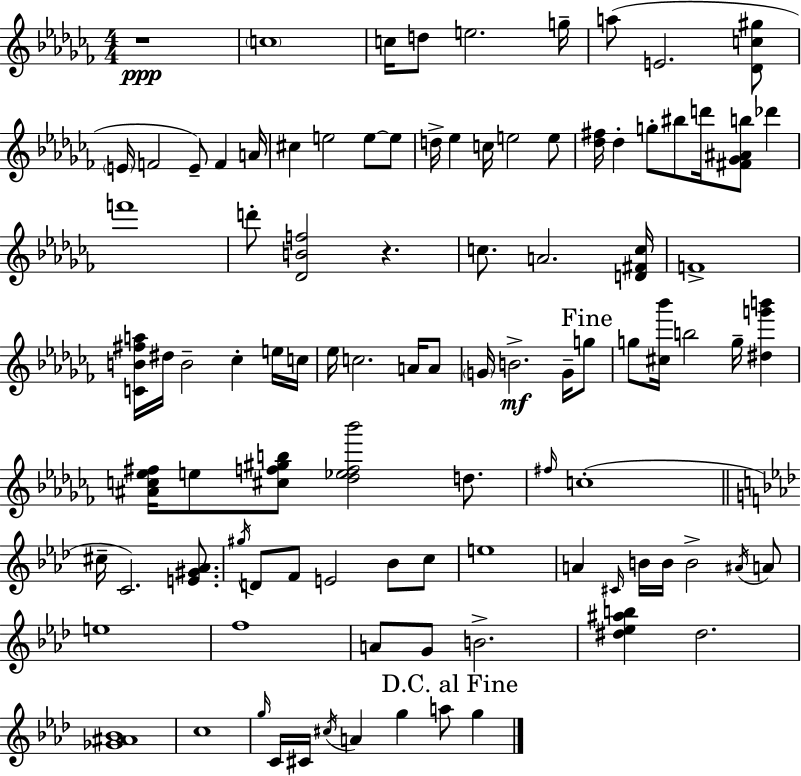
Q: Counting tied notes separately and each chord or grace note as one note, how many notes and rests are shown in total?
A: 98